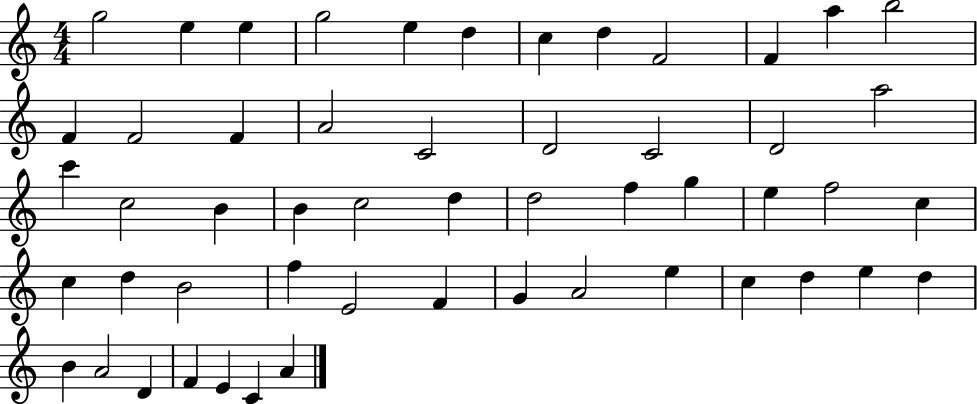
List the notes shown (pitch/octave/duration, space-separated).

G5/h E5/q E5/q G5/h E5/q D5/q C5/q D5/q F4/h F4/q A5/q B5/h F4/q F4/h F4/q A4/h C4/h D4/h C4/h D4/h A5/h C6/q C5/h B4/q B4/q C5/h D5/q D5/h F5/q G5/q E5/q F5/h C5/q C5/q D5/q B4/h F5/q E4/h F4/q G4/q A4/h E5/q C5/q D5/q E5/q D5/q B4/q A4/h D4/q F4/q E4/q C4/q A4/q